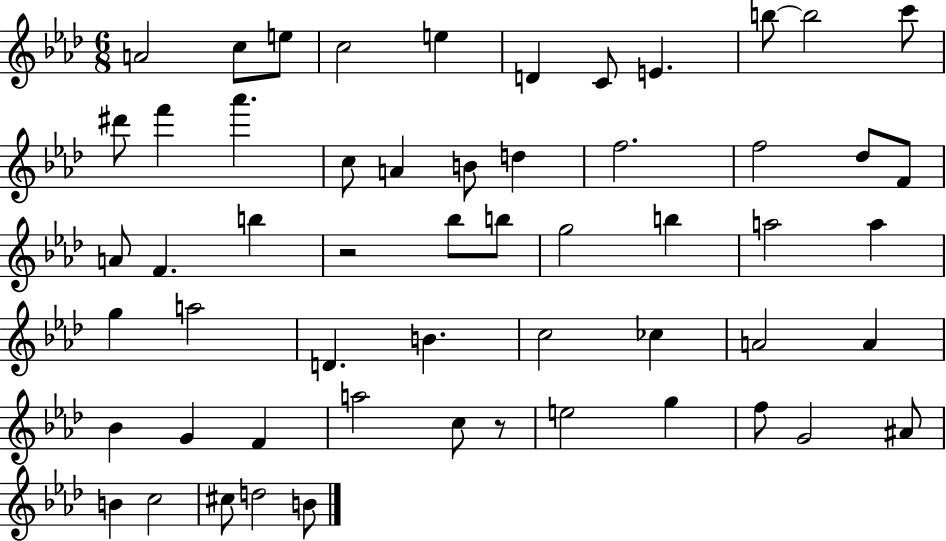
X:1
T:
M:6/8
L:1/8
K:Ab
=A4 c =e | c4 =e2 | =D2 C =E3 | =b- =b4 c' |
^d' f'2 a'3 | c =A2 =B =d2 | f6 | f4 d F |
=A F3 =b2 | z4 b =b | g4 =b2 | =a4 =a2 |
g2 =a4 | =D3 =B3 | c4 _c2 | =A4 =A2 |
B2 G2 F2 | =a4 c z | =e4 g2 | f G4 ^A |
=B2 c4 | ^c =d4 =B |]